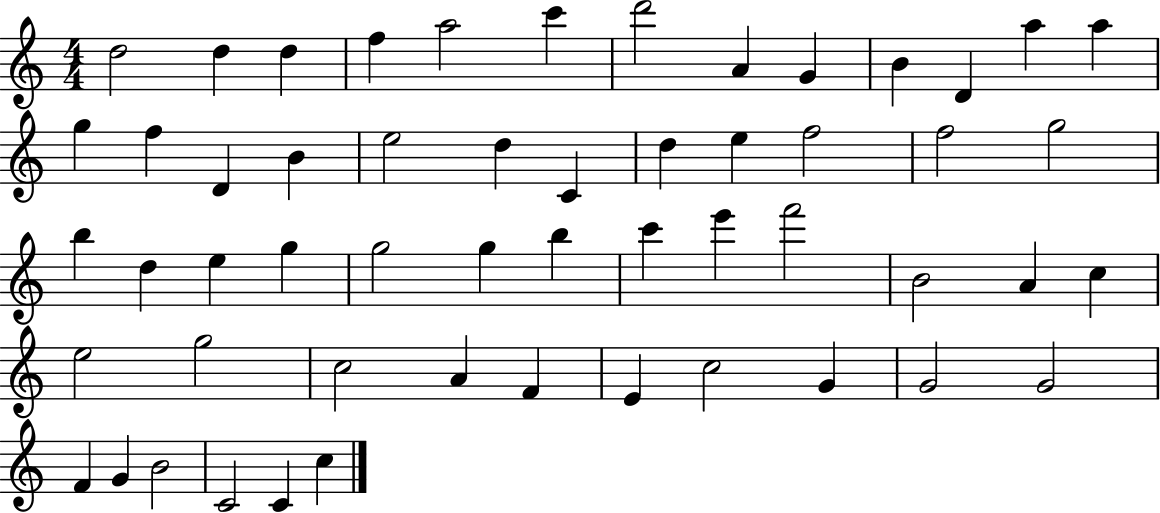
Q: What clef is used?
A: treble